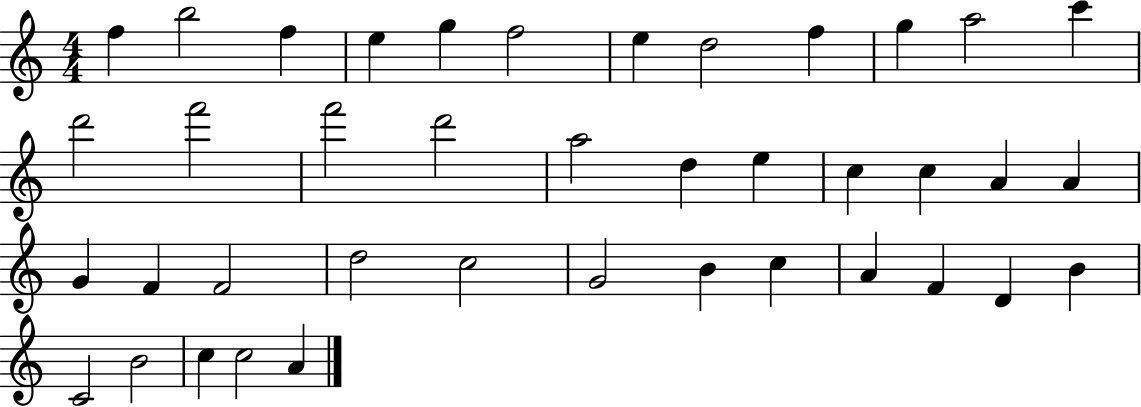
X:1
T:
M:4/4
L:1/8
K:C
f2 b4 f2 | e2 g2 f4 | e2 d4 f2 | g2 a4 c'2 |
d'4 f'4 | f'4 d'4 | a4 d2 e2 | c2 c2 A2 A2 |
G2 F2 F4 | d4 c4 | G4 B2 c2 | A2 F2 D2 B2 |
C4 B4 | c2 c4 A2 |]